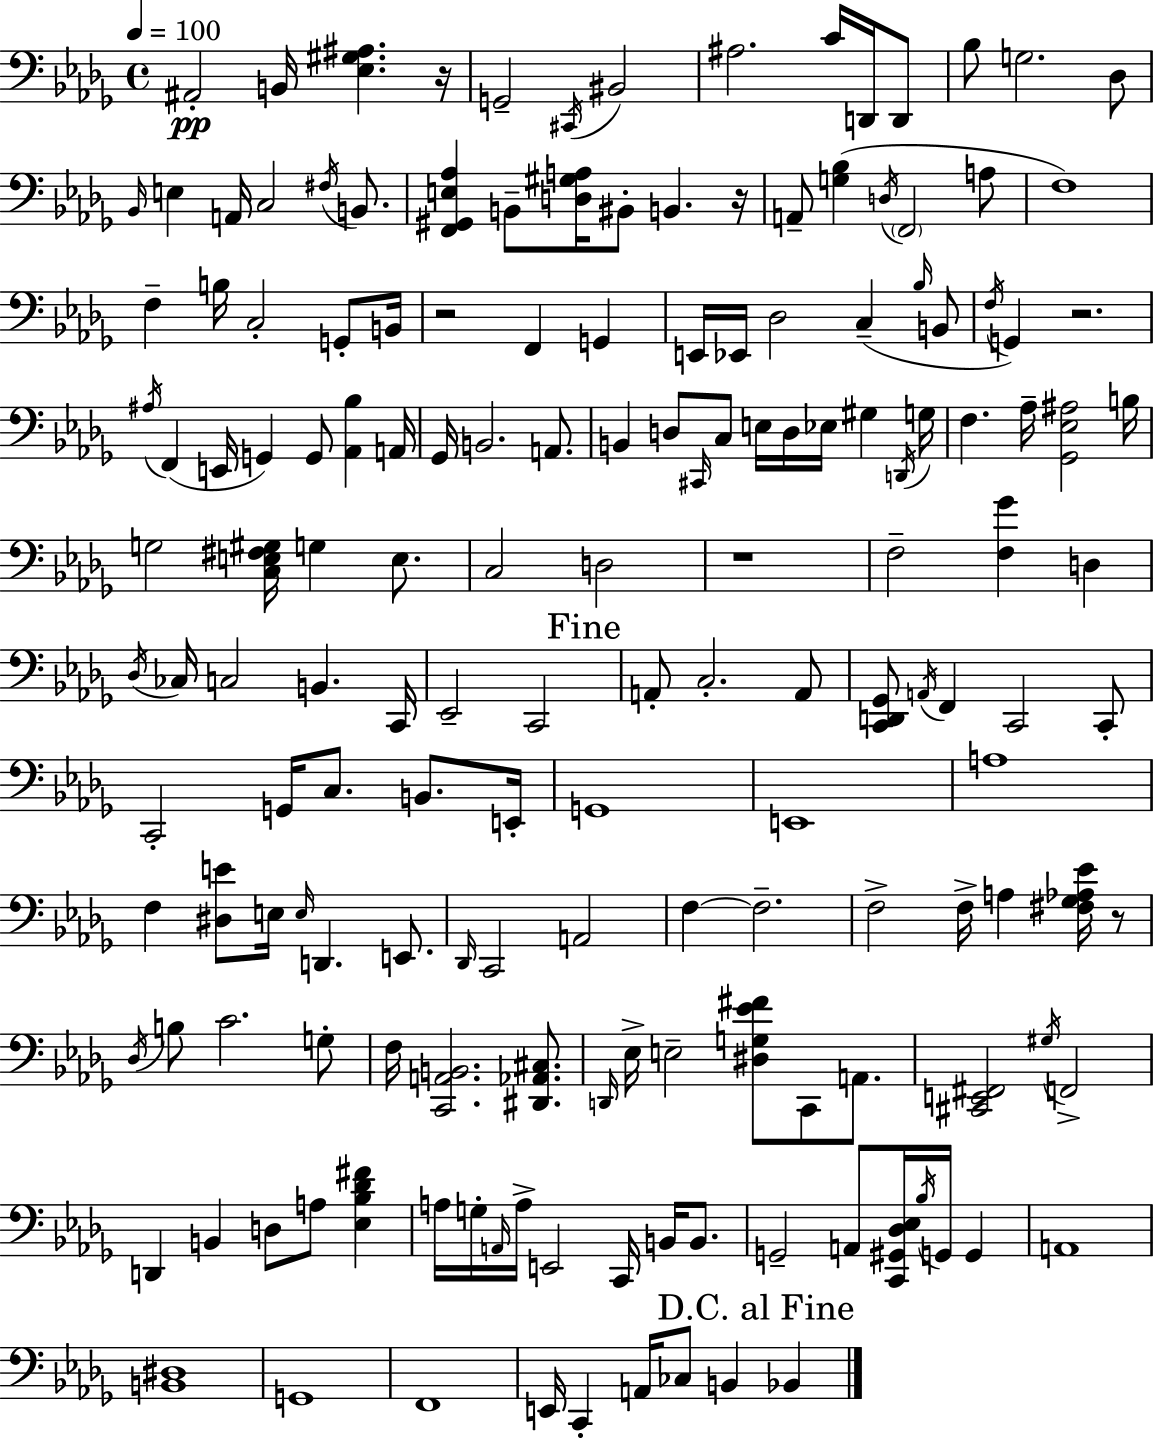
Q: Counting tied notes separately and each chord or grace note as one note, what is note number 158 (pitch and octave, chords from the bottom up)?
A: A2